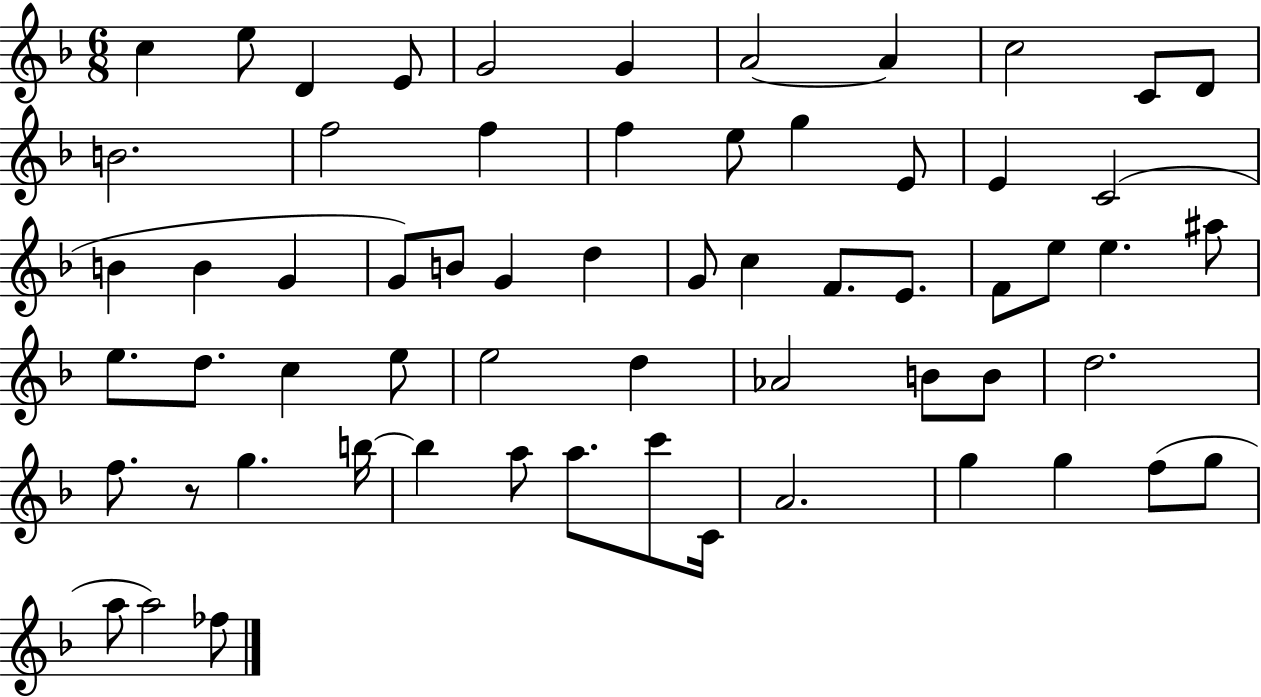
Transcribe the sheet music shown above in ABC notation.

X:1
T:
M:6/8
L:1/8
K:F
c2 e D2 E | G4 G2 | A4- A2 | c4 C D |
=B6 | f4 f2 | f2 e g2 E | E2 (C4 |
=B2 =B2 G2 | G) =B G2 d2 | G c2 F3/2 E3/2 | F e e3 ^a |
e3/2 d3/2 c2 e | e4 d2 | _A4 =B =B | d6 |
f3/2 z g3 =b/2- | =b2 a a3/2 c' C/2 | A6 | g2 g2 (f g |
a a4) _f |]